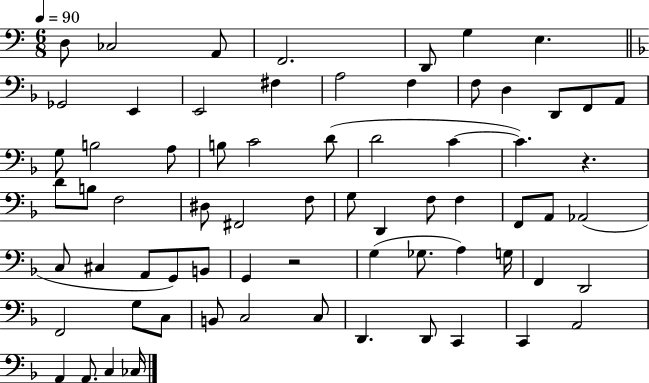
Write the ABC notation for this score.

X:1
T:
M:6/8
L:1/8
Q:1/4=90
K:C clef=bass
D, _C,4 A,, | F,,6 | D,, G,2 E,3 ||
K:F clef=bass
_G,,4 E,,2 | E,,4 ^F,2 | A,4 F,2 | F, D,2 D,, F,, A,, |
G, =B,4 A, | =B, C4 (D | D4 C2- | C3) z3 |
D =B, F,4 | ^D, ^F,,4 =F, | G, D,,2 F, F,2 | F,, A,, (_A,,4 |
C, ^C,2 A,, G,,) =B,, | G,,2 z4 | (G,2 _G,3/2 A,2) =G,/2 | F,,2 D,,4 |
F,,4 G, C, | =B,, C,4 C, | D,,3 D,, C,,2 | C,,2 A,,4 |
A,,2 A,,3/2 C,2 _C,/2 |]